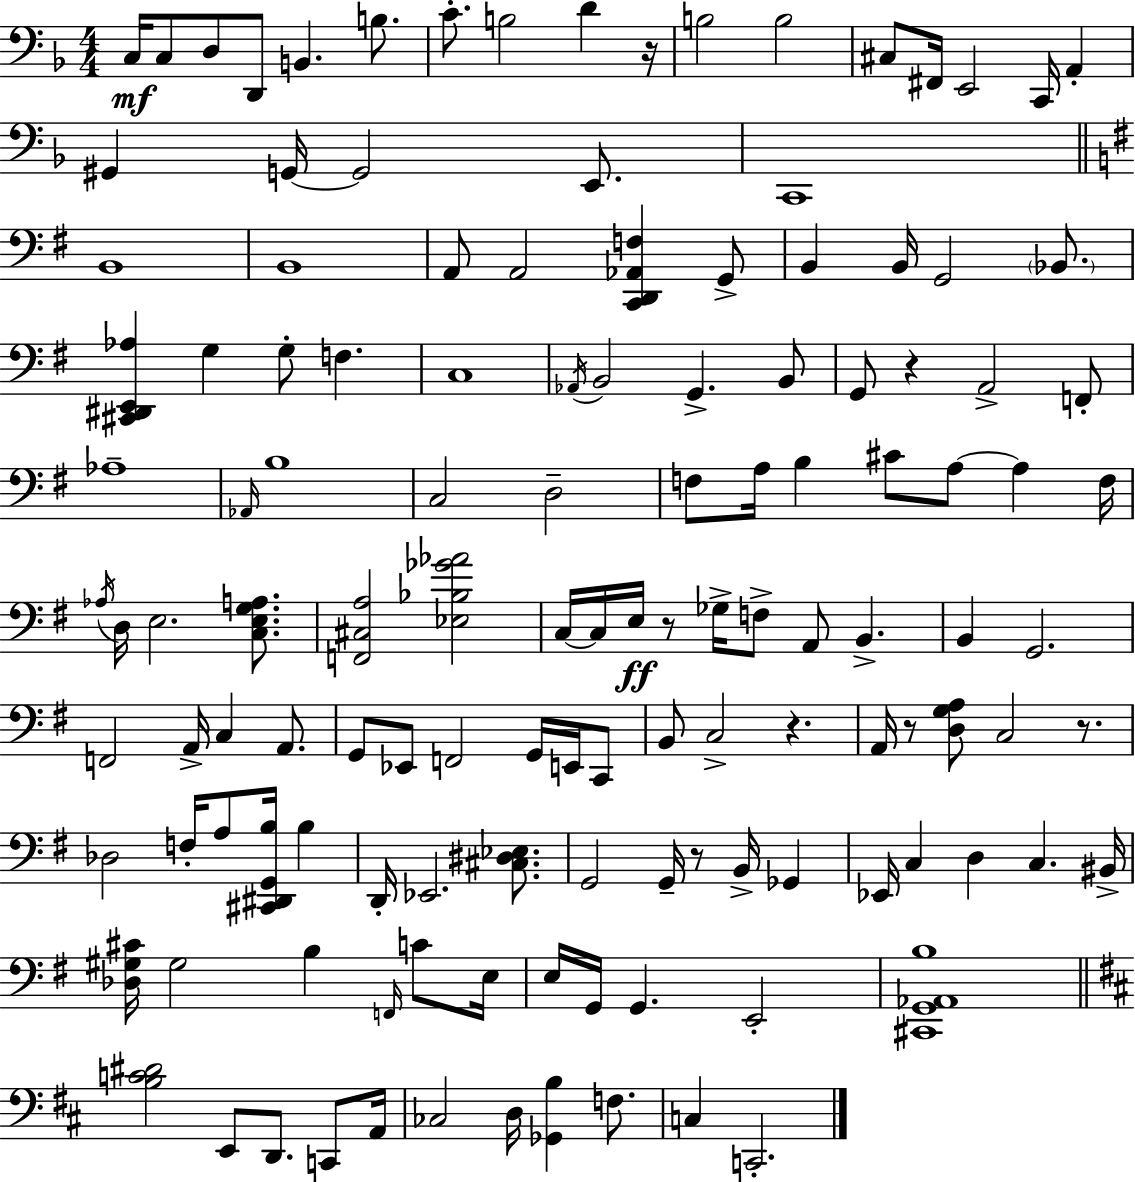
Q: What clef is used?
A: bass